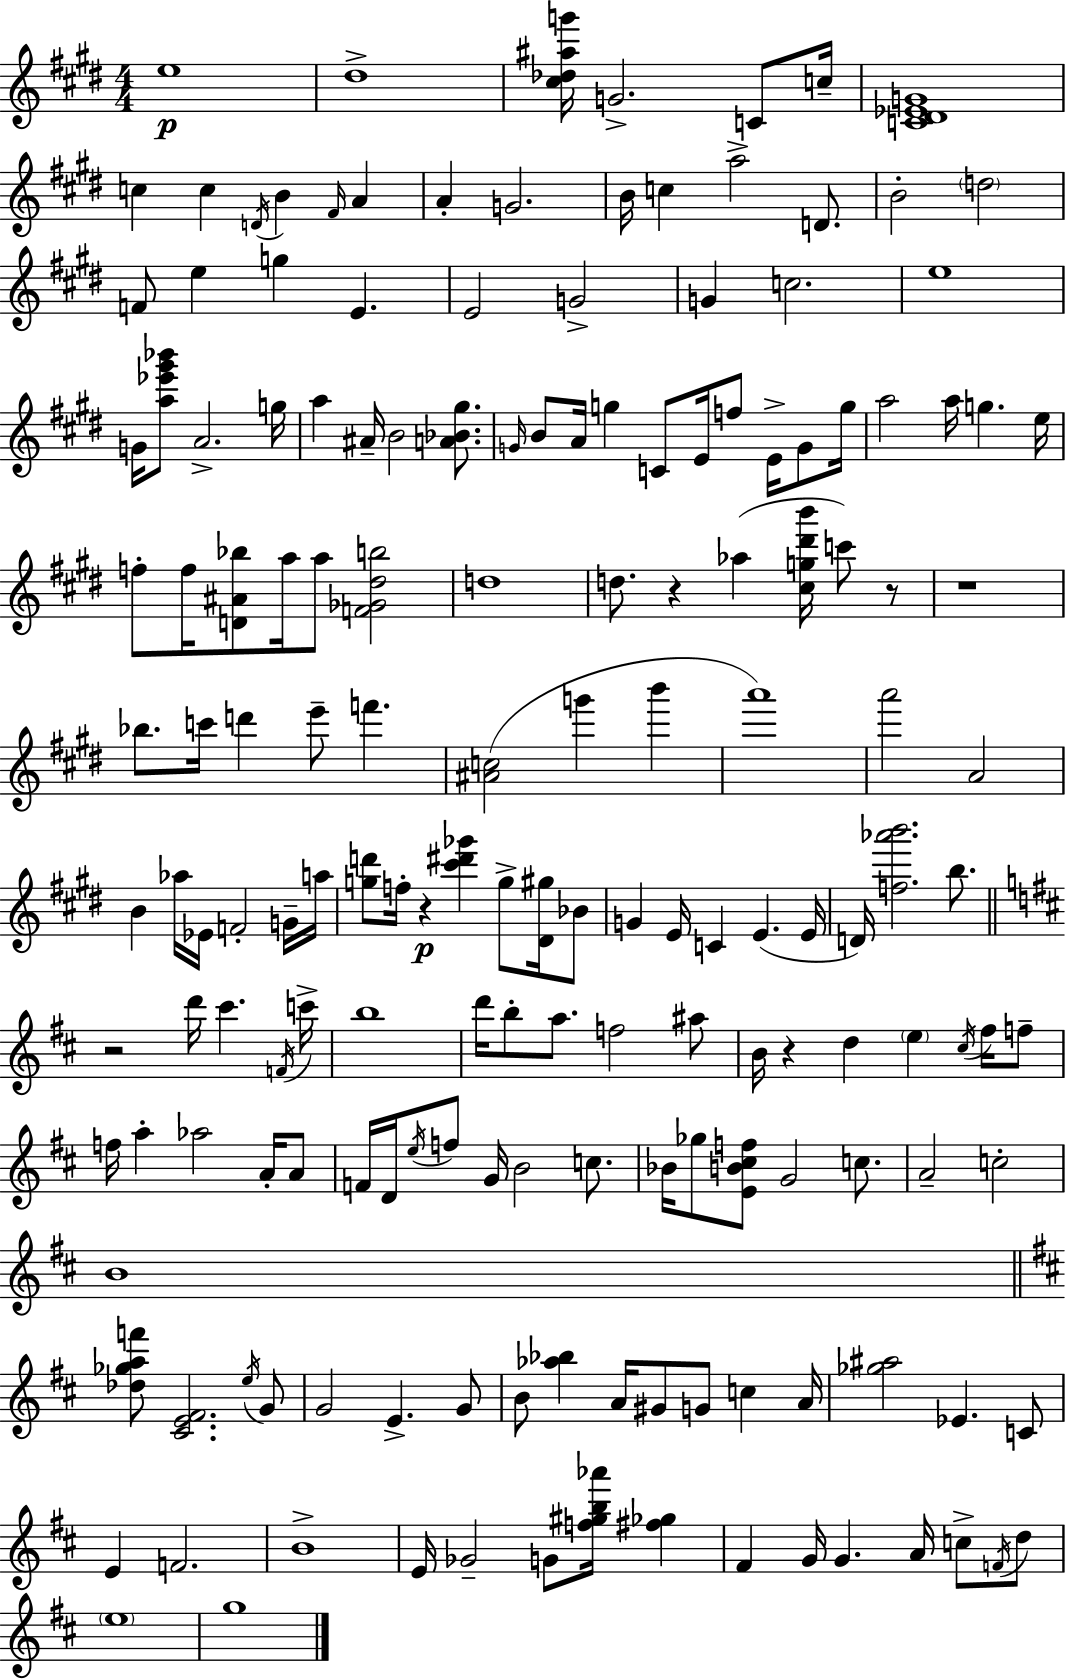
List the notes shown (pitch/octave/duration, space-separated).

E5/w D#5/w [C#5,Db5,A#5,G6]/s G4/h. C4/e C5/s [C4,D#4,Eb4,G4]/w C5/q C5/q {D4/s} B4/q {F#4/s} A4/q A4/q G4/h. B4/s C5/q A5/h D4/e. B4/h D5/h F4/e E5/q G5/q E4/q. E4/h G4/h G4/q C5/h. E5/w G4/s [A5,Eb6,G#6,Bb6]/e A4/h. G5/s A5/q A#4/s B4/h [A4,Bb4,G#5]/e. {G4/s} B4/e A4/s G5/q C4/e E4/s F5/e E4/s G4/e G5/s A5/h A5/s G5/q. E5/s F5/e F5/s [D4,A#4,Bb5]/e A5/s A5/e [F4,Gb4,D#5,B5]/h D5/w D5/e. R/q Ab5/q [C#5,G5,D#6,B6]/s C6/e R/e R/w Bb5/e. C6/s D6/q E6/e F6/q. [A#4,C5]/h G6/q B6/q A6/w A6/h A4/h B4/q Ab5/s Eb4/s F4/h G4/s A5/s [G5,D6]/e F5/s R/q [C#6,D#6,Gb6]/q G5/e [D#4,G#5]/s Bb4/e G4/q E4/s C4/q E4/q. E4/s D4/s [F5,Ab6,B6]/h. B5/e. R/h D6/s C#6/q. {F4/s} C6/s B5/w D6/s B5/e A5/e. F5/h A#5/e B4/s R/q D5/q E5/q {C#5/s} F#5/s F5/e F5/s A5/q Ab5/h A4/s A4/e F4/s D4/s {E5/s} F5/e G4/s B4/h C5/e. Bb4/s Gb5/e [E4,B4,C#5,F5]/e G4/h C5/e. A4/h C5/h B4/w [Db5,Gb5,A5,F6]/e [C#4,E4,F#4]/h. {E5/s} G4/e G4/h E4/q. G4/e B4/e [Ab5,Bb5]/q A4/s G#4/e G4/e C5/q A4/s [Gb5,A#5]/h Eb4/q. C4/e E4/q F4/h. B4/w E4/s Gb4/h G4/e [F5,G#5,B5,Ab6]/s [F#5,Gb5]/q F#4/q G4/s G4/q. A4/s C5/e {F4/s} D5/e E5/w G5/w